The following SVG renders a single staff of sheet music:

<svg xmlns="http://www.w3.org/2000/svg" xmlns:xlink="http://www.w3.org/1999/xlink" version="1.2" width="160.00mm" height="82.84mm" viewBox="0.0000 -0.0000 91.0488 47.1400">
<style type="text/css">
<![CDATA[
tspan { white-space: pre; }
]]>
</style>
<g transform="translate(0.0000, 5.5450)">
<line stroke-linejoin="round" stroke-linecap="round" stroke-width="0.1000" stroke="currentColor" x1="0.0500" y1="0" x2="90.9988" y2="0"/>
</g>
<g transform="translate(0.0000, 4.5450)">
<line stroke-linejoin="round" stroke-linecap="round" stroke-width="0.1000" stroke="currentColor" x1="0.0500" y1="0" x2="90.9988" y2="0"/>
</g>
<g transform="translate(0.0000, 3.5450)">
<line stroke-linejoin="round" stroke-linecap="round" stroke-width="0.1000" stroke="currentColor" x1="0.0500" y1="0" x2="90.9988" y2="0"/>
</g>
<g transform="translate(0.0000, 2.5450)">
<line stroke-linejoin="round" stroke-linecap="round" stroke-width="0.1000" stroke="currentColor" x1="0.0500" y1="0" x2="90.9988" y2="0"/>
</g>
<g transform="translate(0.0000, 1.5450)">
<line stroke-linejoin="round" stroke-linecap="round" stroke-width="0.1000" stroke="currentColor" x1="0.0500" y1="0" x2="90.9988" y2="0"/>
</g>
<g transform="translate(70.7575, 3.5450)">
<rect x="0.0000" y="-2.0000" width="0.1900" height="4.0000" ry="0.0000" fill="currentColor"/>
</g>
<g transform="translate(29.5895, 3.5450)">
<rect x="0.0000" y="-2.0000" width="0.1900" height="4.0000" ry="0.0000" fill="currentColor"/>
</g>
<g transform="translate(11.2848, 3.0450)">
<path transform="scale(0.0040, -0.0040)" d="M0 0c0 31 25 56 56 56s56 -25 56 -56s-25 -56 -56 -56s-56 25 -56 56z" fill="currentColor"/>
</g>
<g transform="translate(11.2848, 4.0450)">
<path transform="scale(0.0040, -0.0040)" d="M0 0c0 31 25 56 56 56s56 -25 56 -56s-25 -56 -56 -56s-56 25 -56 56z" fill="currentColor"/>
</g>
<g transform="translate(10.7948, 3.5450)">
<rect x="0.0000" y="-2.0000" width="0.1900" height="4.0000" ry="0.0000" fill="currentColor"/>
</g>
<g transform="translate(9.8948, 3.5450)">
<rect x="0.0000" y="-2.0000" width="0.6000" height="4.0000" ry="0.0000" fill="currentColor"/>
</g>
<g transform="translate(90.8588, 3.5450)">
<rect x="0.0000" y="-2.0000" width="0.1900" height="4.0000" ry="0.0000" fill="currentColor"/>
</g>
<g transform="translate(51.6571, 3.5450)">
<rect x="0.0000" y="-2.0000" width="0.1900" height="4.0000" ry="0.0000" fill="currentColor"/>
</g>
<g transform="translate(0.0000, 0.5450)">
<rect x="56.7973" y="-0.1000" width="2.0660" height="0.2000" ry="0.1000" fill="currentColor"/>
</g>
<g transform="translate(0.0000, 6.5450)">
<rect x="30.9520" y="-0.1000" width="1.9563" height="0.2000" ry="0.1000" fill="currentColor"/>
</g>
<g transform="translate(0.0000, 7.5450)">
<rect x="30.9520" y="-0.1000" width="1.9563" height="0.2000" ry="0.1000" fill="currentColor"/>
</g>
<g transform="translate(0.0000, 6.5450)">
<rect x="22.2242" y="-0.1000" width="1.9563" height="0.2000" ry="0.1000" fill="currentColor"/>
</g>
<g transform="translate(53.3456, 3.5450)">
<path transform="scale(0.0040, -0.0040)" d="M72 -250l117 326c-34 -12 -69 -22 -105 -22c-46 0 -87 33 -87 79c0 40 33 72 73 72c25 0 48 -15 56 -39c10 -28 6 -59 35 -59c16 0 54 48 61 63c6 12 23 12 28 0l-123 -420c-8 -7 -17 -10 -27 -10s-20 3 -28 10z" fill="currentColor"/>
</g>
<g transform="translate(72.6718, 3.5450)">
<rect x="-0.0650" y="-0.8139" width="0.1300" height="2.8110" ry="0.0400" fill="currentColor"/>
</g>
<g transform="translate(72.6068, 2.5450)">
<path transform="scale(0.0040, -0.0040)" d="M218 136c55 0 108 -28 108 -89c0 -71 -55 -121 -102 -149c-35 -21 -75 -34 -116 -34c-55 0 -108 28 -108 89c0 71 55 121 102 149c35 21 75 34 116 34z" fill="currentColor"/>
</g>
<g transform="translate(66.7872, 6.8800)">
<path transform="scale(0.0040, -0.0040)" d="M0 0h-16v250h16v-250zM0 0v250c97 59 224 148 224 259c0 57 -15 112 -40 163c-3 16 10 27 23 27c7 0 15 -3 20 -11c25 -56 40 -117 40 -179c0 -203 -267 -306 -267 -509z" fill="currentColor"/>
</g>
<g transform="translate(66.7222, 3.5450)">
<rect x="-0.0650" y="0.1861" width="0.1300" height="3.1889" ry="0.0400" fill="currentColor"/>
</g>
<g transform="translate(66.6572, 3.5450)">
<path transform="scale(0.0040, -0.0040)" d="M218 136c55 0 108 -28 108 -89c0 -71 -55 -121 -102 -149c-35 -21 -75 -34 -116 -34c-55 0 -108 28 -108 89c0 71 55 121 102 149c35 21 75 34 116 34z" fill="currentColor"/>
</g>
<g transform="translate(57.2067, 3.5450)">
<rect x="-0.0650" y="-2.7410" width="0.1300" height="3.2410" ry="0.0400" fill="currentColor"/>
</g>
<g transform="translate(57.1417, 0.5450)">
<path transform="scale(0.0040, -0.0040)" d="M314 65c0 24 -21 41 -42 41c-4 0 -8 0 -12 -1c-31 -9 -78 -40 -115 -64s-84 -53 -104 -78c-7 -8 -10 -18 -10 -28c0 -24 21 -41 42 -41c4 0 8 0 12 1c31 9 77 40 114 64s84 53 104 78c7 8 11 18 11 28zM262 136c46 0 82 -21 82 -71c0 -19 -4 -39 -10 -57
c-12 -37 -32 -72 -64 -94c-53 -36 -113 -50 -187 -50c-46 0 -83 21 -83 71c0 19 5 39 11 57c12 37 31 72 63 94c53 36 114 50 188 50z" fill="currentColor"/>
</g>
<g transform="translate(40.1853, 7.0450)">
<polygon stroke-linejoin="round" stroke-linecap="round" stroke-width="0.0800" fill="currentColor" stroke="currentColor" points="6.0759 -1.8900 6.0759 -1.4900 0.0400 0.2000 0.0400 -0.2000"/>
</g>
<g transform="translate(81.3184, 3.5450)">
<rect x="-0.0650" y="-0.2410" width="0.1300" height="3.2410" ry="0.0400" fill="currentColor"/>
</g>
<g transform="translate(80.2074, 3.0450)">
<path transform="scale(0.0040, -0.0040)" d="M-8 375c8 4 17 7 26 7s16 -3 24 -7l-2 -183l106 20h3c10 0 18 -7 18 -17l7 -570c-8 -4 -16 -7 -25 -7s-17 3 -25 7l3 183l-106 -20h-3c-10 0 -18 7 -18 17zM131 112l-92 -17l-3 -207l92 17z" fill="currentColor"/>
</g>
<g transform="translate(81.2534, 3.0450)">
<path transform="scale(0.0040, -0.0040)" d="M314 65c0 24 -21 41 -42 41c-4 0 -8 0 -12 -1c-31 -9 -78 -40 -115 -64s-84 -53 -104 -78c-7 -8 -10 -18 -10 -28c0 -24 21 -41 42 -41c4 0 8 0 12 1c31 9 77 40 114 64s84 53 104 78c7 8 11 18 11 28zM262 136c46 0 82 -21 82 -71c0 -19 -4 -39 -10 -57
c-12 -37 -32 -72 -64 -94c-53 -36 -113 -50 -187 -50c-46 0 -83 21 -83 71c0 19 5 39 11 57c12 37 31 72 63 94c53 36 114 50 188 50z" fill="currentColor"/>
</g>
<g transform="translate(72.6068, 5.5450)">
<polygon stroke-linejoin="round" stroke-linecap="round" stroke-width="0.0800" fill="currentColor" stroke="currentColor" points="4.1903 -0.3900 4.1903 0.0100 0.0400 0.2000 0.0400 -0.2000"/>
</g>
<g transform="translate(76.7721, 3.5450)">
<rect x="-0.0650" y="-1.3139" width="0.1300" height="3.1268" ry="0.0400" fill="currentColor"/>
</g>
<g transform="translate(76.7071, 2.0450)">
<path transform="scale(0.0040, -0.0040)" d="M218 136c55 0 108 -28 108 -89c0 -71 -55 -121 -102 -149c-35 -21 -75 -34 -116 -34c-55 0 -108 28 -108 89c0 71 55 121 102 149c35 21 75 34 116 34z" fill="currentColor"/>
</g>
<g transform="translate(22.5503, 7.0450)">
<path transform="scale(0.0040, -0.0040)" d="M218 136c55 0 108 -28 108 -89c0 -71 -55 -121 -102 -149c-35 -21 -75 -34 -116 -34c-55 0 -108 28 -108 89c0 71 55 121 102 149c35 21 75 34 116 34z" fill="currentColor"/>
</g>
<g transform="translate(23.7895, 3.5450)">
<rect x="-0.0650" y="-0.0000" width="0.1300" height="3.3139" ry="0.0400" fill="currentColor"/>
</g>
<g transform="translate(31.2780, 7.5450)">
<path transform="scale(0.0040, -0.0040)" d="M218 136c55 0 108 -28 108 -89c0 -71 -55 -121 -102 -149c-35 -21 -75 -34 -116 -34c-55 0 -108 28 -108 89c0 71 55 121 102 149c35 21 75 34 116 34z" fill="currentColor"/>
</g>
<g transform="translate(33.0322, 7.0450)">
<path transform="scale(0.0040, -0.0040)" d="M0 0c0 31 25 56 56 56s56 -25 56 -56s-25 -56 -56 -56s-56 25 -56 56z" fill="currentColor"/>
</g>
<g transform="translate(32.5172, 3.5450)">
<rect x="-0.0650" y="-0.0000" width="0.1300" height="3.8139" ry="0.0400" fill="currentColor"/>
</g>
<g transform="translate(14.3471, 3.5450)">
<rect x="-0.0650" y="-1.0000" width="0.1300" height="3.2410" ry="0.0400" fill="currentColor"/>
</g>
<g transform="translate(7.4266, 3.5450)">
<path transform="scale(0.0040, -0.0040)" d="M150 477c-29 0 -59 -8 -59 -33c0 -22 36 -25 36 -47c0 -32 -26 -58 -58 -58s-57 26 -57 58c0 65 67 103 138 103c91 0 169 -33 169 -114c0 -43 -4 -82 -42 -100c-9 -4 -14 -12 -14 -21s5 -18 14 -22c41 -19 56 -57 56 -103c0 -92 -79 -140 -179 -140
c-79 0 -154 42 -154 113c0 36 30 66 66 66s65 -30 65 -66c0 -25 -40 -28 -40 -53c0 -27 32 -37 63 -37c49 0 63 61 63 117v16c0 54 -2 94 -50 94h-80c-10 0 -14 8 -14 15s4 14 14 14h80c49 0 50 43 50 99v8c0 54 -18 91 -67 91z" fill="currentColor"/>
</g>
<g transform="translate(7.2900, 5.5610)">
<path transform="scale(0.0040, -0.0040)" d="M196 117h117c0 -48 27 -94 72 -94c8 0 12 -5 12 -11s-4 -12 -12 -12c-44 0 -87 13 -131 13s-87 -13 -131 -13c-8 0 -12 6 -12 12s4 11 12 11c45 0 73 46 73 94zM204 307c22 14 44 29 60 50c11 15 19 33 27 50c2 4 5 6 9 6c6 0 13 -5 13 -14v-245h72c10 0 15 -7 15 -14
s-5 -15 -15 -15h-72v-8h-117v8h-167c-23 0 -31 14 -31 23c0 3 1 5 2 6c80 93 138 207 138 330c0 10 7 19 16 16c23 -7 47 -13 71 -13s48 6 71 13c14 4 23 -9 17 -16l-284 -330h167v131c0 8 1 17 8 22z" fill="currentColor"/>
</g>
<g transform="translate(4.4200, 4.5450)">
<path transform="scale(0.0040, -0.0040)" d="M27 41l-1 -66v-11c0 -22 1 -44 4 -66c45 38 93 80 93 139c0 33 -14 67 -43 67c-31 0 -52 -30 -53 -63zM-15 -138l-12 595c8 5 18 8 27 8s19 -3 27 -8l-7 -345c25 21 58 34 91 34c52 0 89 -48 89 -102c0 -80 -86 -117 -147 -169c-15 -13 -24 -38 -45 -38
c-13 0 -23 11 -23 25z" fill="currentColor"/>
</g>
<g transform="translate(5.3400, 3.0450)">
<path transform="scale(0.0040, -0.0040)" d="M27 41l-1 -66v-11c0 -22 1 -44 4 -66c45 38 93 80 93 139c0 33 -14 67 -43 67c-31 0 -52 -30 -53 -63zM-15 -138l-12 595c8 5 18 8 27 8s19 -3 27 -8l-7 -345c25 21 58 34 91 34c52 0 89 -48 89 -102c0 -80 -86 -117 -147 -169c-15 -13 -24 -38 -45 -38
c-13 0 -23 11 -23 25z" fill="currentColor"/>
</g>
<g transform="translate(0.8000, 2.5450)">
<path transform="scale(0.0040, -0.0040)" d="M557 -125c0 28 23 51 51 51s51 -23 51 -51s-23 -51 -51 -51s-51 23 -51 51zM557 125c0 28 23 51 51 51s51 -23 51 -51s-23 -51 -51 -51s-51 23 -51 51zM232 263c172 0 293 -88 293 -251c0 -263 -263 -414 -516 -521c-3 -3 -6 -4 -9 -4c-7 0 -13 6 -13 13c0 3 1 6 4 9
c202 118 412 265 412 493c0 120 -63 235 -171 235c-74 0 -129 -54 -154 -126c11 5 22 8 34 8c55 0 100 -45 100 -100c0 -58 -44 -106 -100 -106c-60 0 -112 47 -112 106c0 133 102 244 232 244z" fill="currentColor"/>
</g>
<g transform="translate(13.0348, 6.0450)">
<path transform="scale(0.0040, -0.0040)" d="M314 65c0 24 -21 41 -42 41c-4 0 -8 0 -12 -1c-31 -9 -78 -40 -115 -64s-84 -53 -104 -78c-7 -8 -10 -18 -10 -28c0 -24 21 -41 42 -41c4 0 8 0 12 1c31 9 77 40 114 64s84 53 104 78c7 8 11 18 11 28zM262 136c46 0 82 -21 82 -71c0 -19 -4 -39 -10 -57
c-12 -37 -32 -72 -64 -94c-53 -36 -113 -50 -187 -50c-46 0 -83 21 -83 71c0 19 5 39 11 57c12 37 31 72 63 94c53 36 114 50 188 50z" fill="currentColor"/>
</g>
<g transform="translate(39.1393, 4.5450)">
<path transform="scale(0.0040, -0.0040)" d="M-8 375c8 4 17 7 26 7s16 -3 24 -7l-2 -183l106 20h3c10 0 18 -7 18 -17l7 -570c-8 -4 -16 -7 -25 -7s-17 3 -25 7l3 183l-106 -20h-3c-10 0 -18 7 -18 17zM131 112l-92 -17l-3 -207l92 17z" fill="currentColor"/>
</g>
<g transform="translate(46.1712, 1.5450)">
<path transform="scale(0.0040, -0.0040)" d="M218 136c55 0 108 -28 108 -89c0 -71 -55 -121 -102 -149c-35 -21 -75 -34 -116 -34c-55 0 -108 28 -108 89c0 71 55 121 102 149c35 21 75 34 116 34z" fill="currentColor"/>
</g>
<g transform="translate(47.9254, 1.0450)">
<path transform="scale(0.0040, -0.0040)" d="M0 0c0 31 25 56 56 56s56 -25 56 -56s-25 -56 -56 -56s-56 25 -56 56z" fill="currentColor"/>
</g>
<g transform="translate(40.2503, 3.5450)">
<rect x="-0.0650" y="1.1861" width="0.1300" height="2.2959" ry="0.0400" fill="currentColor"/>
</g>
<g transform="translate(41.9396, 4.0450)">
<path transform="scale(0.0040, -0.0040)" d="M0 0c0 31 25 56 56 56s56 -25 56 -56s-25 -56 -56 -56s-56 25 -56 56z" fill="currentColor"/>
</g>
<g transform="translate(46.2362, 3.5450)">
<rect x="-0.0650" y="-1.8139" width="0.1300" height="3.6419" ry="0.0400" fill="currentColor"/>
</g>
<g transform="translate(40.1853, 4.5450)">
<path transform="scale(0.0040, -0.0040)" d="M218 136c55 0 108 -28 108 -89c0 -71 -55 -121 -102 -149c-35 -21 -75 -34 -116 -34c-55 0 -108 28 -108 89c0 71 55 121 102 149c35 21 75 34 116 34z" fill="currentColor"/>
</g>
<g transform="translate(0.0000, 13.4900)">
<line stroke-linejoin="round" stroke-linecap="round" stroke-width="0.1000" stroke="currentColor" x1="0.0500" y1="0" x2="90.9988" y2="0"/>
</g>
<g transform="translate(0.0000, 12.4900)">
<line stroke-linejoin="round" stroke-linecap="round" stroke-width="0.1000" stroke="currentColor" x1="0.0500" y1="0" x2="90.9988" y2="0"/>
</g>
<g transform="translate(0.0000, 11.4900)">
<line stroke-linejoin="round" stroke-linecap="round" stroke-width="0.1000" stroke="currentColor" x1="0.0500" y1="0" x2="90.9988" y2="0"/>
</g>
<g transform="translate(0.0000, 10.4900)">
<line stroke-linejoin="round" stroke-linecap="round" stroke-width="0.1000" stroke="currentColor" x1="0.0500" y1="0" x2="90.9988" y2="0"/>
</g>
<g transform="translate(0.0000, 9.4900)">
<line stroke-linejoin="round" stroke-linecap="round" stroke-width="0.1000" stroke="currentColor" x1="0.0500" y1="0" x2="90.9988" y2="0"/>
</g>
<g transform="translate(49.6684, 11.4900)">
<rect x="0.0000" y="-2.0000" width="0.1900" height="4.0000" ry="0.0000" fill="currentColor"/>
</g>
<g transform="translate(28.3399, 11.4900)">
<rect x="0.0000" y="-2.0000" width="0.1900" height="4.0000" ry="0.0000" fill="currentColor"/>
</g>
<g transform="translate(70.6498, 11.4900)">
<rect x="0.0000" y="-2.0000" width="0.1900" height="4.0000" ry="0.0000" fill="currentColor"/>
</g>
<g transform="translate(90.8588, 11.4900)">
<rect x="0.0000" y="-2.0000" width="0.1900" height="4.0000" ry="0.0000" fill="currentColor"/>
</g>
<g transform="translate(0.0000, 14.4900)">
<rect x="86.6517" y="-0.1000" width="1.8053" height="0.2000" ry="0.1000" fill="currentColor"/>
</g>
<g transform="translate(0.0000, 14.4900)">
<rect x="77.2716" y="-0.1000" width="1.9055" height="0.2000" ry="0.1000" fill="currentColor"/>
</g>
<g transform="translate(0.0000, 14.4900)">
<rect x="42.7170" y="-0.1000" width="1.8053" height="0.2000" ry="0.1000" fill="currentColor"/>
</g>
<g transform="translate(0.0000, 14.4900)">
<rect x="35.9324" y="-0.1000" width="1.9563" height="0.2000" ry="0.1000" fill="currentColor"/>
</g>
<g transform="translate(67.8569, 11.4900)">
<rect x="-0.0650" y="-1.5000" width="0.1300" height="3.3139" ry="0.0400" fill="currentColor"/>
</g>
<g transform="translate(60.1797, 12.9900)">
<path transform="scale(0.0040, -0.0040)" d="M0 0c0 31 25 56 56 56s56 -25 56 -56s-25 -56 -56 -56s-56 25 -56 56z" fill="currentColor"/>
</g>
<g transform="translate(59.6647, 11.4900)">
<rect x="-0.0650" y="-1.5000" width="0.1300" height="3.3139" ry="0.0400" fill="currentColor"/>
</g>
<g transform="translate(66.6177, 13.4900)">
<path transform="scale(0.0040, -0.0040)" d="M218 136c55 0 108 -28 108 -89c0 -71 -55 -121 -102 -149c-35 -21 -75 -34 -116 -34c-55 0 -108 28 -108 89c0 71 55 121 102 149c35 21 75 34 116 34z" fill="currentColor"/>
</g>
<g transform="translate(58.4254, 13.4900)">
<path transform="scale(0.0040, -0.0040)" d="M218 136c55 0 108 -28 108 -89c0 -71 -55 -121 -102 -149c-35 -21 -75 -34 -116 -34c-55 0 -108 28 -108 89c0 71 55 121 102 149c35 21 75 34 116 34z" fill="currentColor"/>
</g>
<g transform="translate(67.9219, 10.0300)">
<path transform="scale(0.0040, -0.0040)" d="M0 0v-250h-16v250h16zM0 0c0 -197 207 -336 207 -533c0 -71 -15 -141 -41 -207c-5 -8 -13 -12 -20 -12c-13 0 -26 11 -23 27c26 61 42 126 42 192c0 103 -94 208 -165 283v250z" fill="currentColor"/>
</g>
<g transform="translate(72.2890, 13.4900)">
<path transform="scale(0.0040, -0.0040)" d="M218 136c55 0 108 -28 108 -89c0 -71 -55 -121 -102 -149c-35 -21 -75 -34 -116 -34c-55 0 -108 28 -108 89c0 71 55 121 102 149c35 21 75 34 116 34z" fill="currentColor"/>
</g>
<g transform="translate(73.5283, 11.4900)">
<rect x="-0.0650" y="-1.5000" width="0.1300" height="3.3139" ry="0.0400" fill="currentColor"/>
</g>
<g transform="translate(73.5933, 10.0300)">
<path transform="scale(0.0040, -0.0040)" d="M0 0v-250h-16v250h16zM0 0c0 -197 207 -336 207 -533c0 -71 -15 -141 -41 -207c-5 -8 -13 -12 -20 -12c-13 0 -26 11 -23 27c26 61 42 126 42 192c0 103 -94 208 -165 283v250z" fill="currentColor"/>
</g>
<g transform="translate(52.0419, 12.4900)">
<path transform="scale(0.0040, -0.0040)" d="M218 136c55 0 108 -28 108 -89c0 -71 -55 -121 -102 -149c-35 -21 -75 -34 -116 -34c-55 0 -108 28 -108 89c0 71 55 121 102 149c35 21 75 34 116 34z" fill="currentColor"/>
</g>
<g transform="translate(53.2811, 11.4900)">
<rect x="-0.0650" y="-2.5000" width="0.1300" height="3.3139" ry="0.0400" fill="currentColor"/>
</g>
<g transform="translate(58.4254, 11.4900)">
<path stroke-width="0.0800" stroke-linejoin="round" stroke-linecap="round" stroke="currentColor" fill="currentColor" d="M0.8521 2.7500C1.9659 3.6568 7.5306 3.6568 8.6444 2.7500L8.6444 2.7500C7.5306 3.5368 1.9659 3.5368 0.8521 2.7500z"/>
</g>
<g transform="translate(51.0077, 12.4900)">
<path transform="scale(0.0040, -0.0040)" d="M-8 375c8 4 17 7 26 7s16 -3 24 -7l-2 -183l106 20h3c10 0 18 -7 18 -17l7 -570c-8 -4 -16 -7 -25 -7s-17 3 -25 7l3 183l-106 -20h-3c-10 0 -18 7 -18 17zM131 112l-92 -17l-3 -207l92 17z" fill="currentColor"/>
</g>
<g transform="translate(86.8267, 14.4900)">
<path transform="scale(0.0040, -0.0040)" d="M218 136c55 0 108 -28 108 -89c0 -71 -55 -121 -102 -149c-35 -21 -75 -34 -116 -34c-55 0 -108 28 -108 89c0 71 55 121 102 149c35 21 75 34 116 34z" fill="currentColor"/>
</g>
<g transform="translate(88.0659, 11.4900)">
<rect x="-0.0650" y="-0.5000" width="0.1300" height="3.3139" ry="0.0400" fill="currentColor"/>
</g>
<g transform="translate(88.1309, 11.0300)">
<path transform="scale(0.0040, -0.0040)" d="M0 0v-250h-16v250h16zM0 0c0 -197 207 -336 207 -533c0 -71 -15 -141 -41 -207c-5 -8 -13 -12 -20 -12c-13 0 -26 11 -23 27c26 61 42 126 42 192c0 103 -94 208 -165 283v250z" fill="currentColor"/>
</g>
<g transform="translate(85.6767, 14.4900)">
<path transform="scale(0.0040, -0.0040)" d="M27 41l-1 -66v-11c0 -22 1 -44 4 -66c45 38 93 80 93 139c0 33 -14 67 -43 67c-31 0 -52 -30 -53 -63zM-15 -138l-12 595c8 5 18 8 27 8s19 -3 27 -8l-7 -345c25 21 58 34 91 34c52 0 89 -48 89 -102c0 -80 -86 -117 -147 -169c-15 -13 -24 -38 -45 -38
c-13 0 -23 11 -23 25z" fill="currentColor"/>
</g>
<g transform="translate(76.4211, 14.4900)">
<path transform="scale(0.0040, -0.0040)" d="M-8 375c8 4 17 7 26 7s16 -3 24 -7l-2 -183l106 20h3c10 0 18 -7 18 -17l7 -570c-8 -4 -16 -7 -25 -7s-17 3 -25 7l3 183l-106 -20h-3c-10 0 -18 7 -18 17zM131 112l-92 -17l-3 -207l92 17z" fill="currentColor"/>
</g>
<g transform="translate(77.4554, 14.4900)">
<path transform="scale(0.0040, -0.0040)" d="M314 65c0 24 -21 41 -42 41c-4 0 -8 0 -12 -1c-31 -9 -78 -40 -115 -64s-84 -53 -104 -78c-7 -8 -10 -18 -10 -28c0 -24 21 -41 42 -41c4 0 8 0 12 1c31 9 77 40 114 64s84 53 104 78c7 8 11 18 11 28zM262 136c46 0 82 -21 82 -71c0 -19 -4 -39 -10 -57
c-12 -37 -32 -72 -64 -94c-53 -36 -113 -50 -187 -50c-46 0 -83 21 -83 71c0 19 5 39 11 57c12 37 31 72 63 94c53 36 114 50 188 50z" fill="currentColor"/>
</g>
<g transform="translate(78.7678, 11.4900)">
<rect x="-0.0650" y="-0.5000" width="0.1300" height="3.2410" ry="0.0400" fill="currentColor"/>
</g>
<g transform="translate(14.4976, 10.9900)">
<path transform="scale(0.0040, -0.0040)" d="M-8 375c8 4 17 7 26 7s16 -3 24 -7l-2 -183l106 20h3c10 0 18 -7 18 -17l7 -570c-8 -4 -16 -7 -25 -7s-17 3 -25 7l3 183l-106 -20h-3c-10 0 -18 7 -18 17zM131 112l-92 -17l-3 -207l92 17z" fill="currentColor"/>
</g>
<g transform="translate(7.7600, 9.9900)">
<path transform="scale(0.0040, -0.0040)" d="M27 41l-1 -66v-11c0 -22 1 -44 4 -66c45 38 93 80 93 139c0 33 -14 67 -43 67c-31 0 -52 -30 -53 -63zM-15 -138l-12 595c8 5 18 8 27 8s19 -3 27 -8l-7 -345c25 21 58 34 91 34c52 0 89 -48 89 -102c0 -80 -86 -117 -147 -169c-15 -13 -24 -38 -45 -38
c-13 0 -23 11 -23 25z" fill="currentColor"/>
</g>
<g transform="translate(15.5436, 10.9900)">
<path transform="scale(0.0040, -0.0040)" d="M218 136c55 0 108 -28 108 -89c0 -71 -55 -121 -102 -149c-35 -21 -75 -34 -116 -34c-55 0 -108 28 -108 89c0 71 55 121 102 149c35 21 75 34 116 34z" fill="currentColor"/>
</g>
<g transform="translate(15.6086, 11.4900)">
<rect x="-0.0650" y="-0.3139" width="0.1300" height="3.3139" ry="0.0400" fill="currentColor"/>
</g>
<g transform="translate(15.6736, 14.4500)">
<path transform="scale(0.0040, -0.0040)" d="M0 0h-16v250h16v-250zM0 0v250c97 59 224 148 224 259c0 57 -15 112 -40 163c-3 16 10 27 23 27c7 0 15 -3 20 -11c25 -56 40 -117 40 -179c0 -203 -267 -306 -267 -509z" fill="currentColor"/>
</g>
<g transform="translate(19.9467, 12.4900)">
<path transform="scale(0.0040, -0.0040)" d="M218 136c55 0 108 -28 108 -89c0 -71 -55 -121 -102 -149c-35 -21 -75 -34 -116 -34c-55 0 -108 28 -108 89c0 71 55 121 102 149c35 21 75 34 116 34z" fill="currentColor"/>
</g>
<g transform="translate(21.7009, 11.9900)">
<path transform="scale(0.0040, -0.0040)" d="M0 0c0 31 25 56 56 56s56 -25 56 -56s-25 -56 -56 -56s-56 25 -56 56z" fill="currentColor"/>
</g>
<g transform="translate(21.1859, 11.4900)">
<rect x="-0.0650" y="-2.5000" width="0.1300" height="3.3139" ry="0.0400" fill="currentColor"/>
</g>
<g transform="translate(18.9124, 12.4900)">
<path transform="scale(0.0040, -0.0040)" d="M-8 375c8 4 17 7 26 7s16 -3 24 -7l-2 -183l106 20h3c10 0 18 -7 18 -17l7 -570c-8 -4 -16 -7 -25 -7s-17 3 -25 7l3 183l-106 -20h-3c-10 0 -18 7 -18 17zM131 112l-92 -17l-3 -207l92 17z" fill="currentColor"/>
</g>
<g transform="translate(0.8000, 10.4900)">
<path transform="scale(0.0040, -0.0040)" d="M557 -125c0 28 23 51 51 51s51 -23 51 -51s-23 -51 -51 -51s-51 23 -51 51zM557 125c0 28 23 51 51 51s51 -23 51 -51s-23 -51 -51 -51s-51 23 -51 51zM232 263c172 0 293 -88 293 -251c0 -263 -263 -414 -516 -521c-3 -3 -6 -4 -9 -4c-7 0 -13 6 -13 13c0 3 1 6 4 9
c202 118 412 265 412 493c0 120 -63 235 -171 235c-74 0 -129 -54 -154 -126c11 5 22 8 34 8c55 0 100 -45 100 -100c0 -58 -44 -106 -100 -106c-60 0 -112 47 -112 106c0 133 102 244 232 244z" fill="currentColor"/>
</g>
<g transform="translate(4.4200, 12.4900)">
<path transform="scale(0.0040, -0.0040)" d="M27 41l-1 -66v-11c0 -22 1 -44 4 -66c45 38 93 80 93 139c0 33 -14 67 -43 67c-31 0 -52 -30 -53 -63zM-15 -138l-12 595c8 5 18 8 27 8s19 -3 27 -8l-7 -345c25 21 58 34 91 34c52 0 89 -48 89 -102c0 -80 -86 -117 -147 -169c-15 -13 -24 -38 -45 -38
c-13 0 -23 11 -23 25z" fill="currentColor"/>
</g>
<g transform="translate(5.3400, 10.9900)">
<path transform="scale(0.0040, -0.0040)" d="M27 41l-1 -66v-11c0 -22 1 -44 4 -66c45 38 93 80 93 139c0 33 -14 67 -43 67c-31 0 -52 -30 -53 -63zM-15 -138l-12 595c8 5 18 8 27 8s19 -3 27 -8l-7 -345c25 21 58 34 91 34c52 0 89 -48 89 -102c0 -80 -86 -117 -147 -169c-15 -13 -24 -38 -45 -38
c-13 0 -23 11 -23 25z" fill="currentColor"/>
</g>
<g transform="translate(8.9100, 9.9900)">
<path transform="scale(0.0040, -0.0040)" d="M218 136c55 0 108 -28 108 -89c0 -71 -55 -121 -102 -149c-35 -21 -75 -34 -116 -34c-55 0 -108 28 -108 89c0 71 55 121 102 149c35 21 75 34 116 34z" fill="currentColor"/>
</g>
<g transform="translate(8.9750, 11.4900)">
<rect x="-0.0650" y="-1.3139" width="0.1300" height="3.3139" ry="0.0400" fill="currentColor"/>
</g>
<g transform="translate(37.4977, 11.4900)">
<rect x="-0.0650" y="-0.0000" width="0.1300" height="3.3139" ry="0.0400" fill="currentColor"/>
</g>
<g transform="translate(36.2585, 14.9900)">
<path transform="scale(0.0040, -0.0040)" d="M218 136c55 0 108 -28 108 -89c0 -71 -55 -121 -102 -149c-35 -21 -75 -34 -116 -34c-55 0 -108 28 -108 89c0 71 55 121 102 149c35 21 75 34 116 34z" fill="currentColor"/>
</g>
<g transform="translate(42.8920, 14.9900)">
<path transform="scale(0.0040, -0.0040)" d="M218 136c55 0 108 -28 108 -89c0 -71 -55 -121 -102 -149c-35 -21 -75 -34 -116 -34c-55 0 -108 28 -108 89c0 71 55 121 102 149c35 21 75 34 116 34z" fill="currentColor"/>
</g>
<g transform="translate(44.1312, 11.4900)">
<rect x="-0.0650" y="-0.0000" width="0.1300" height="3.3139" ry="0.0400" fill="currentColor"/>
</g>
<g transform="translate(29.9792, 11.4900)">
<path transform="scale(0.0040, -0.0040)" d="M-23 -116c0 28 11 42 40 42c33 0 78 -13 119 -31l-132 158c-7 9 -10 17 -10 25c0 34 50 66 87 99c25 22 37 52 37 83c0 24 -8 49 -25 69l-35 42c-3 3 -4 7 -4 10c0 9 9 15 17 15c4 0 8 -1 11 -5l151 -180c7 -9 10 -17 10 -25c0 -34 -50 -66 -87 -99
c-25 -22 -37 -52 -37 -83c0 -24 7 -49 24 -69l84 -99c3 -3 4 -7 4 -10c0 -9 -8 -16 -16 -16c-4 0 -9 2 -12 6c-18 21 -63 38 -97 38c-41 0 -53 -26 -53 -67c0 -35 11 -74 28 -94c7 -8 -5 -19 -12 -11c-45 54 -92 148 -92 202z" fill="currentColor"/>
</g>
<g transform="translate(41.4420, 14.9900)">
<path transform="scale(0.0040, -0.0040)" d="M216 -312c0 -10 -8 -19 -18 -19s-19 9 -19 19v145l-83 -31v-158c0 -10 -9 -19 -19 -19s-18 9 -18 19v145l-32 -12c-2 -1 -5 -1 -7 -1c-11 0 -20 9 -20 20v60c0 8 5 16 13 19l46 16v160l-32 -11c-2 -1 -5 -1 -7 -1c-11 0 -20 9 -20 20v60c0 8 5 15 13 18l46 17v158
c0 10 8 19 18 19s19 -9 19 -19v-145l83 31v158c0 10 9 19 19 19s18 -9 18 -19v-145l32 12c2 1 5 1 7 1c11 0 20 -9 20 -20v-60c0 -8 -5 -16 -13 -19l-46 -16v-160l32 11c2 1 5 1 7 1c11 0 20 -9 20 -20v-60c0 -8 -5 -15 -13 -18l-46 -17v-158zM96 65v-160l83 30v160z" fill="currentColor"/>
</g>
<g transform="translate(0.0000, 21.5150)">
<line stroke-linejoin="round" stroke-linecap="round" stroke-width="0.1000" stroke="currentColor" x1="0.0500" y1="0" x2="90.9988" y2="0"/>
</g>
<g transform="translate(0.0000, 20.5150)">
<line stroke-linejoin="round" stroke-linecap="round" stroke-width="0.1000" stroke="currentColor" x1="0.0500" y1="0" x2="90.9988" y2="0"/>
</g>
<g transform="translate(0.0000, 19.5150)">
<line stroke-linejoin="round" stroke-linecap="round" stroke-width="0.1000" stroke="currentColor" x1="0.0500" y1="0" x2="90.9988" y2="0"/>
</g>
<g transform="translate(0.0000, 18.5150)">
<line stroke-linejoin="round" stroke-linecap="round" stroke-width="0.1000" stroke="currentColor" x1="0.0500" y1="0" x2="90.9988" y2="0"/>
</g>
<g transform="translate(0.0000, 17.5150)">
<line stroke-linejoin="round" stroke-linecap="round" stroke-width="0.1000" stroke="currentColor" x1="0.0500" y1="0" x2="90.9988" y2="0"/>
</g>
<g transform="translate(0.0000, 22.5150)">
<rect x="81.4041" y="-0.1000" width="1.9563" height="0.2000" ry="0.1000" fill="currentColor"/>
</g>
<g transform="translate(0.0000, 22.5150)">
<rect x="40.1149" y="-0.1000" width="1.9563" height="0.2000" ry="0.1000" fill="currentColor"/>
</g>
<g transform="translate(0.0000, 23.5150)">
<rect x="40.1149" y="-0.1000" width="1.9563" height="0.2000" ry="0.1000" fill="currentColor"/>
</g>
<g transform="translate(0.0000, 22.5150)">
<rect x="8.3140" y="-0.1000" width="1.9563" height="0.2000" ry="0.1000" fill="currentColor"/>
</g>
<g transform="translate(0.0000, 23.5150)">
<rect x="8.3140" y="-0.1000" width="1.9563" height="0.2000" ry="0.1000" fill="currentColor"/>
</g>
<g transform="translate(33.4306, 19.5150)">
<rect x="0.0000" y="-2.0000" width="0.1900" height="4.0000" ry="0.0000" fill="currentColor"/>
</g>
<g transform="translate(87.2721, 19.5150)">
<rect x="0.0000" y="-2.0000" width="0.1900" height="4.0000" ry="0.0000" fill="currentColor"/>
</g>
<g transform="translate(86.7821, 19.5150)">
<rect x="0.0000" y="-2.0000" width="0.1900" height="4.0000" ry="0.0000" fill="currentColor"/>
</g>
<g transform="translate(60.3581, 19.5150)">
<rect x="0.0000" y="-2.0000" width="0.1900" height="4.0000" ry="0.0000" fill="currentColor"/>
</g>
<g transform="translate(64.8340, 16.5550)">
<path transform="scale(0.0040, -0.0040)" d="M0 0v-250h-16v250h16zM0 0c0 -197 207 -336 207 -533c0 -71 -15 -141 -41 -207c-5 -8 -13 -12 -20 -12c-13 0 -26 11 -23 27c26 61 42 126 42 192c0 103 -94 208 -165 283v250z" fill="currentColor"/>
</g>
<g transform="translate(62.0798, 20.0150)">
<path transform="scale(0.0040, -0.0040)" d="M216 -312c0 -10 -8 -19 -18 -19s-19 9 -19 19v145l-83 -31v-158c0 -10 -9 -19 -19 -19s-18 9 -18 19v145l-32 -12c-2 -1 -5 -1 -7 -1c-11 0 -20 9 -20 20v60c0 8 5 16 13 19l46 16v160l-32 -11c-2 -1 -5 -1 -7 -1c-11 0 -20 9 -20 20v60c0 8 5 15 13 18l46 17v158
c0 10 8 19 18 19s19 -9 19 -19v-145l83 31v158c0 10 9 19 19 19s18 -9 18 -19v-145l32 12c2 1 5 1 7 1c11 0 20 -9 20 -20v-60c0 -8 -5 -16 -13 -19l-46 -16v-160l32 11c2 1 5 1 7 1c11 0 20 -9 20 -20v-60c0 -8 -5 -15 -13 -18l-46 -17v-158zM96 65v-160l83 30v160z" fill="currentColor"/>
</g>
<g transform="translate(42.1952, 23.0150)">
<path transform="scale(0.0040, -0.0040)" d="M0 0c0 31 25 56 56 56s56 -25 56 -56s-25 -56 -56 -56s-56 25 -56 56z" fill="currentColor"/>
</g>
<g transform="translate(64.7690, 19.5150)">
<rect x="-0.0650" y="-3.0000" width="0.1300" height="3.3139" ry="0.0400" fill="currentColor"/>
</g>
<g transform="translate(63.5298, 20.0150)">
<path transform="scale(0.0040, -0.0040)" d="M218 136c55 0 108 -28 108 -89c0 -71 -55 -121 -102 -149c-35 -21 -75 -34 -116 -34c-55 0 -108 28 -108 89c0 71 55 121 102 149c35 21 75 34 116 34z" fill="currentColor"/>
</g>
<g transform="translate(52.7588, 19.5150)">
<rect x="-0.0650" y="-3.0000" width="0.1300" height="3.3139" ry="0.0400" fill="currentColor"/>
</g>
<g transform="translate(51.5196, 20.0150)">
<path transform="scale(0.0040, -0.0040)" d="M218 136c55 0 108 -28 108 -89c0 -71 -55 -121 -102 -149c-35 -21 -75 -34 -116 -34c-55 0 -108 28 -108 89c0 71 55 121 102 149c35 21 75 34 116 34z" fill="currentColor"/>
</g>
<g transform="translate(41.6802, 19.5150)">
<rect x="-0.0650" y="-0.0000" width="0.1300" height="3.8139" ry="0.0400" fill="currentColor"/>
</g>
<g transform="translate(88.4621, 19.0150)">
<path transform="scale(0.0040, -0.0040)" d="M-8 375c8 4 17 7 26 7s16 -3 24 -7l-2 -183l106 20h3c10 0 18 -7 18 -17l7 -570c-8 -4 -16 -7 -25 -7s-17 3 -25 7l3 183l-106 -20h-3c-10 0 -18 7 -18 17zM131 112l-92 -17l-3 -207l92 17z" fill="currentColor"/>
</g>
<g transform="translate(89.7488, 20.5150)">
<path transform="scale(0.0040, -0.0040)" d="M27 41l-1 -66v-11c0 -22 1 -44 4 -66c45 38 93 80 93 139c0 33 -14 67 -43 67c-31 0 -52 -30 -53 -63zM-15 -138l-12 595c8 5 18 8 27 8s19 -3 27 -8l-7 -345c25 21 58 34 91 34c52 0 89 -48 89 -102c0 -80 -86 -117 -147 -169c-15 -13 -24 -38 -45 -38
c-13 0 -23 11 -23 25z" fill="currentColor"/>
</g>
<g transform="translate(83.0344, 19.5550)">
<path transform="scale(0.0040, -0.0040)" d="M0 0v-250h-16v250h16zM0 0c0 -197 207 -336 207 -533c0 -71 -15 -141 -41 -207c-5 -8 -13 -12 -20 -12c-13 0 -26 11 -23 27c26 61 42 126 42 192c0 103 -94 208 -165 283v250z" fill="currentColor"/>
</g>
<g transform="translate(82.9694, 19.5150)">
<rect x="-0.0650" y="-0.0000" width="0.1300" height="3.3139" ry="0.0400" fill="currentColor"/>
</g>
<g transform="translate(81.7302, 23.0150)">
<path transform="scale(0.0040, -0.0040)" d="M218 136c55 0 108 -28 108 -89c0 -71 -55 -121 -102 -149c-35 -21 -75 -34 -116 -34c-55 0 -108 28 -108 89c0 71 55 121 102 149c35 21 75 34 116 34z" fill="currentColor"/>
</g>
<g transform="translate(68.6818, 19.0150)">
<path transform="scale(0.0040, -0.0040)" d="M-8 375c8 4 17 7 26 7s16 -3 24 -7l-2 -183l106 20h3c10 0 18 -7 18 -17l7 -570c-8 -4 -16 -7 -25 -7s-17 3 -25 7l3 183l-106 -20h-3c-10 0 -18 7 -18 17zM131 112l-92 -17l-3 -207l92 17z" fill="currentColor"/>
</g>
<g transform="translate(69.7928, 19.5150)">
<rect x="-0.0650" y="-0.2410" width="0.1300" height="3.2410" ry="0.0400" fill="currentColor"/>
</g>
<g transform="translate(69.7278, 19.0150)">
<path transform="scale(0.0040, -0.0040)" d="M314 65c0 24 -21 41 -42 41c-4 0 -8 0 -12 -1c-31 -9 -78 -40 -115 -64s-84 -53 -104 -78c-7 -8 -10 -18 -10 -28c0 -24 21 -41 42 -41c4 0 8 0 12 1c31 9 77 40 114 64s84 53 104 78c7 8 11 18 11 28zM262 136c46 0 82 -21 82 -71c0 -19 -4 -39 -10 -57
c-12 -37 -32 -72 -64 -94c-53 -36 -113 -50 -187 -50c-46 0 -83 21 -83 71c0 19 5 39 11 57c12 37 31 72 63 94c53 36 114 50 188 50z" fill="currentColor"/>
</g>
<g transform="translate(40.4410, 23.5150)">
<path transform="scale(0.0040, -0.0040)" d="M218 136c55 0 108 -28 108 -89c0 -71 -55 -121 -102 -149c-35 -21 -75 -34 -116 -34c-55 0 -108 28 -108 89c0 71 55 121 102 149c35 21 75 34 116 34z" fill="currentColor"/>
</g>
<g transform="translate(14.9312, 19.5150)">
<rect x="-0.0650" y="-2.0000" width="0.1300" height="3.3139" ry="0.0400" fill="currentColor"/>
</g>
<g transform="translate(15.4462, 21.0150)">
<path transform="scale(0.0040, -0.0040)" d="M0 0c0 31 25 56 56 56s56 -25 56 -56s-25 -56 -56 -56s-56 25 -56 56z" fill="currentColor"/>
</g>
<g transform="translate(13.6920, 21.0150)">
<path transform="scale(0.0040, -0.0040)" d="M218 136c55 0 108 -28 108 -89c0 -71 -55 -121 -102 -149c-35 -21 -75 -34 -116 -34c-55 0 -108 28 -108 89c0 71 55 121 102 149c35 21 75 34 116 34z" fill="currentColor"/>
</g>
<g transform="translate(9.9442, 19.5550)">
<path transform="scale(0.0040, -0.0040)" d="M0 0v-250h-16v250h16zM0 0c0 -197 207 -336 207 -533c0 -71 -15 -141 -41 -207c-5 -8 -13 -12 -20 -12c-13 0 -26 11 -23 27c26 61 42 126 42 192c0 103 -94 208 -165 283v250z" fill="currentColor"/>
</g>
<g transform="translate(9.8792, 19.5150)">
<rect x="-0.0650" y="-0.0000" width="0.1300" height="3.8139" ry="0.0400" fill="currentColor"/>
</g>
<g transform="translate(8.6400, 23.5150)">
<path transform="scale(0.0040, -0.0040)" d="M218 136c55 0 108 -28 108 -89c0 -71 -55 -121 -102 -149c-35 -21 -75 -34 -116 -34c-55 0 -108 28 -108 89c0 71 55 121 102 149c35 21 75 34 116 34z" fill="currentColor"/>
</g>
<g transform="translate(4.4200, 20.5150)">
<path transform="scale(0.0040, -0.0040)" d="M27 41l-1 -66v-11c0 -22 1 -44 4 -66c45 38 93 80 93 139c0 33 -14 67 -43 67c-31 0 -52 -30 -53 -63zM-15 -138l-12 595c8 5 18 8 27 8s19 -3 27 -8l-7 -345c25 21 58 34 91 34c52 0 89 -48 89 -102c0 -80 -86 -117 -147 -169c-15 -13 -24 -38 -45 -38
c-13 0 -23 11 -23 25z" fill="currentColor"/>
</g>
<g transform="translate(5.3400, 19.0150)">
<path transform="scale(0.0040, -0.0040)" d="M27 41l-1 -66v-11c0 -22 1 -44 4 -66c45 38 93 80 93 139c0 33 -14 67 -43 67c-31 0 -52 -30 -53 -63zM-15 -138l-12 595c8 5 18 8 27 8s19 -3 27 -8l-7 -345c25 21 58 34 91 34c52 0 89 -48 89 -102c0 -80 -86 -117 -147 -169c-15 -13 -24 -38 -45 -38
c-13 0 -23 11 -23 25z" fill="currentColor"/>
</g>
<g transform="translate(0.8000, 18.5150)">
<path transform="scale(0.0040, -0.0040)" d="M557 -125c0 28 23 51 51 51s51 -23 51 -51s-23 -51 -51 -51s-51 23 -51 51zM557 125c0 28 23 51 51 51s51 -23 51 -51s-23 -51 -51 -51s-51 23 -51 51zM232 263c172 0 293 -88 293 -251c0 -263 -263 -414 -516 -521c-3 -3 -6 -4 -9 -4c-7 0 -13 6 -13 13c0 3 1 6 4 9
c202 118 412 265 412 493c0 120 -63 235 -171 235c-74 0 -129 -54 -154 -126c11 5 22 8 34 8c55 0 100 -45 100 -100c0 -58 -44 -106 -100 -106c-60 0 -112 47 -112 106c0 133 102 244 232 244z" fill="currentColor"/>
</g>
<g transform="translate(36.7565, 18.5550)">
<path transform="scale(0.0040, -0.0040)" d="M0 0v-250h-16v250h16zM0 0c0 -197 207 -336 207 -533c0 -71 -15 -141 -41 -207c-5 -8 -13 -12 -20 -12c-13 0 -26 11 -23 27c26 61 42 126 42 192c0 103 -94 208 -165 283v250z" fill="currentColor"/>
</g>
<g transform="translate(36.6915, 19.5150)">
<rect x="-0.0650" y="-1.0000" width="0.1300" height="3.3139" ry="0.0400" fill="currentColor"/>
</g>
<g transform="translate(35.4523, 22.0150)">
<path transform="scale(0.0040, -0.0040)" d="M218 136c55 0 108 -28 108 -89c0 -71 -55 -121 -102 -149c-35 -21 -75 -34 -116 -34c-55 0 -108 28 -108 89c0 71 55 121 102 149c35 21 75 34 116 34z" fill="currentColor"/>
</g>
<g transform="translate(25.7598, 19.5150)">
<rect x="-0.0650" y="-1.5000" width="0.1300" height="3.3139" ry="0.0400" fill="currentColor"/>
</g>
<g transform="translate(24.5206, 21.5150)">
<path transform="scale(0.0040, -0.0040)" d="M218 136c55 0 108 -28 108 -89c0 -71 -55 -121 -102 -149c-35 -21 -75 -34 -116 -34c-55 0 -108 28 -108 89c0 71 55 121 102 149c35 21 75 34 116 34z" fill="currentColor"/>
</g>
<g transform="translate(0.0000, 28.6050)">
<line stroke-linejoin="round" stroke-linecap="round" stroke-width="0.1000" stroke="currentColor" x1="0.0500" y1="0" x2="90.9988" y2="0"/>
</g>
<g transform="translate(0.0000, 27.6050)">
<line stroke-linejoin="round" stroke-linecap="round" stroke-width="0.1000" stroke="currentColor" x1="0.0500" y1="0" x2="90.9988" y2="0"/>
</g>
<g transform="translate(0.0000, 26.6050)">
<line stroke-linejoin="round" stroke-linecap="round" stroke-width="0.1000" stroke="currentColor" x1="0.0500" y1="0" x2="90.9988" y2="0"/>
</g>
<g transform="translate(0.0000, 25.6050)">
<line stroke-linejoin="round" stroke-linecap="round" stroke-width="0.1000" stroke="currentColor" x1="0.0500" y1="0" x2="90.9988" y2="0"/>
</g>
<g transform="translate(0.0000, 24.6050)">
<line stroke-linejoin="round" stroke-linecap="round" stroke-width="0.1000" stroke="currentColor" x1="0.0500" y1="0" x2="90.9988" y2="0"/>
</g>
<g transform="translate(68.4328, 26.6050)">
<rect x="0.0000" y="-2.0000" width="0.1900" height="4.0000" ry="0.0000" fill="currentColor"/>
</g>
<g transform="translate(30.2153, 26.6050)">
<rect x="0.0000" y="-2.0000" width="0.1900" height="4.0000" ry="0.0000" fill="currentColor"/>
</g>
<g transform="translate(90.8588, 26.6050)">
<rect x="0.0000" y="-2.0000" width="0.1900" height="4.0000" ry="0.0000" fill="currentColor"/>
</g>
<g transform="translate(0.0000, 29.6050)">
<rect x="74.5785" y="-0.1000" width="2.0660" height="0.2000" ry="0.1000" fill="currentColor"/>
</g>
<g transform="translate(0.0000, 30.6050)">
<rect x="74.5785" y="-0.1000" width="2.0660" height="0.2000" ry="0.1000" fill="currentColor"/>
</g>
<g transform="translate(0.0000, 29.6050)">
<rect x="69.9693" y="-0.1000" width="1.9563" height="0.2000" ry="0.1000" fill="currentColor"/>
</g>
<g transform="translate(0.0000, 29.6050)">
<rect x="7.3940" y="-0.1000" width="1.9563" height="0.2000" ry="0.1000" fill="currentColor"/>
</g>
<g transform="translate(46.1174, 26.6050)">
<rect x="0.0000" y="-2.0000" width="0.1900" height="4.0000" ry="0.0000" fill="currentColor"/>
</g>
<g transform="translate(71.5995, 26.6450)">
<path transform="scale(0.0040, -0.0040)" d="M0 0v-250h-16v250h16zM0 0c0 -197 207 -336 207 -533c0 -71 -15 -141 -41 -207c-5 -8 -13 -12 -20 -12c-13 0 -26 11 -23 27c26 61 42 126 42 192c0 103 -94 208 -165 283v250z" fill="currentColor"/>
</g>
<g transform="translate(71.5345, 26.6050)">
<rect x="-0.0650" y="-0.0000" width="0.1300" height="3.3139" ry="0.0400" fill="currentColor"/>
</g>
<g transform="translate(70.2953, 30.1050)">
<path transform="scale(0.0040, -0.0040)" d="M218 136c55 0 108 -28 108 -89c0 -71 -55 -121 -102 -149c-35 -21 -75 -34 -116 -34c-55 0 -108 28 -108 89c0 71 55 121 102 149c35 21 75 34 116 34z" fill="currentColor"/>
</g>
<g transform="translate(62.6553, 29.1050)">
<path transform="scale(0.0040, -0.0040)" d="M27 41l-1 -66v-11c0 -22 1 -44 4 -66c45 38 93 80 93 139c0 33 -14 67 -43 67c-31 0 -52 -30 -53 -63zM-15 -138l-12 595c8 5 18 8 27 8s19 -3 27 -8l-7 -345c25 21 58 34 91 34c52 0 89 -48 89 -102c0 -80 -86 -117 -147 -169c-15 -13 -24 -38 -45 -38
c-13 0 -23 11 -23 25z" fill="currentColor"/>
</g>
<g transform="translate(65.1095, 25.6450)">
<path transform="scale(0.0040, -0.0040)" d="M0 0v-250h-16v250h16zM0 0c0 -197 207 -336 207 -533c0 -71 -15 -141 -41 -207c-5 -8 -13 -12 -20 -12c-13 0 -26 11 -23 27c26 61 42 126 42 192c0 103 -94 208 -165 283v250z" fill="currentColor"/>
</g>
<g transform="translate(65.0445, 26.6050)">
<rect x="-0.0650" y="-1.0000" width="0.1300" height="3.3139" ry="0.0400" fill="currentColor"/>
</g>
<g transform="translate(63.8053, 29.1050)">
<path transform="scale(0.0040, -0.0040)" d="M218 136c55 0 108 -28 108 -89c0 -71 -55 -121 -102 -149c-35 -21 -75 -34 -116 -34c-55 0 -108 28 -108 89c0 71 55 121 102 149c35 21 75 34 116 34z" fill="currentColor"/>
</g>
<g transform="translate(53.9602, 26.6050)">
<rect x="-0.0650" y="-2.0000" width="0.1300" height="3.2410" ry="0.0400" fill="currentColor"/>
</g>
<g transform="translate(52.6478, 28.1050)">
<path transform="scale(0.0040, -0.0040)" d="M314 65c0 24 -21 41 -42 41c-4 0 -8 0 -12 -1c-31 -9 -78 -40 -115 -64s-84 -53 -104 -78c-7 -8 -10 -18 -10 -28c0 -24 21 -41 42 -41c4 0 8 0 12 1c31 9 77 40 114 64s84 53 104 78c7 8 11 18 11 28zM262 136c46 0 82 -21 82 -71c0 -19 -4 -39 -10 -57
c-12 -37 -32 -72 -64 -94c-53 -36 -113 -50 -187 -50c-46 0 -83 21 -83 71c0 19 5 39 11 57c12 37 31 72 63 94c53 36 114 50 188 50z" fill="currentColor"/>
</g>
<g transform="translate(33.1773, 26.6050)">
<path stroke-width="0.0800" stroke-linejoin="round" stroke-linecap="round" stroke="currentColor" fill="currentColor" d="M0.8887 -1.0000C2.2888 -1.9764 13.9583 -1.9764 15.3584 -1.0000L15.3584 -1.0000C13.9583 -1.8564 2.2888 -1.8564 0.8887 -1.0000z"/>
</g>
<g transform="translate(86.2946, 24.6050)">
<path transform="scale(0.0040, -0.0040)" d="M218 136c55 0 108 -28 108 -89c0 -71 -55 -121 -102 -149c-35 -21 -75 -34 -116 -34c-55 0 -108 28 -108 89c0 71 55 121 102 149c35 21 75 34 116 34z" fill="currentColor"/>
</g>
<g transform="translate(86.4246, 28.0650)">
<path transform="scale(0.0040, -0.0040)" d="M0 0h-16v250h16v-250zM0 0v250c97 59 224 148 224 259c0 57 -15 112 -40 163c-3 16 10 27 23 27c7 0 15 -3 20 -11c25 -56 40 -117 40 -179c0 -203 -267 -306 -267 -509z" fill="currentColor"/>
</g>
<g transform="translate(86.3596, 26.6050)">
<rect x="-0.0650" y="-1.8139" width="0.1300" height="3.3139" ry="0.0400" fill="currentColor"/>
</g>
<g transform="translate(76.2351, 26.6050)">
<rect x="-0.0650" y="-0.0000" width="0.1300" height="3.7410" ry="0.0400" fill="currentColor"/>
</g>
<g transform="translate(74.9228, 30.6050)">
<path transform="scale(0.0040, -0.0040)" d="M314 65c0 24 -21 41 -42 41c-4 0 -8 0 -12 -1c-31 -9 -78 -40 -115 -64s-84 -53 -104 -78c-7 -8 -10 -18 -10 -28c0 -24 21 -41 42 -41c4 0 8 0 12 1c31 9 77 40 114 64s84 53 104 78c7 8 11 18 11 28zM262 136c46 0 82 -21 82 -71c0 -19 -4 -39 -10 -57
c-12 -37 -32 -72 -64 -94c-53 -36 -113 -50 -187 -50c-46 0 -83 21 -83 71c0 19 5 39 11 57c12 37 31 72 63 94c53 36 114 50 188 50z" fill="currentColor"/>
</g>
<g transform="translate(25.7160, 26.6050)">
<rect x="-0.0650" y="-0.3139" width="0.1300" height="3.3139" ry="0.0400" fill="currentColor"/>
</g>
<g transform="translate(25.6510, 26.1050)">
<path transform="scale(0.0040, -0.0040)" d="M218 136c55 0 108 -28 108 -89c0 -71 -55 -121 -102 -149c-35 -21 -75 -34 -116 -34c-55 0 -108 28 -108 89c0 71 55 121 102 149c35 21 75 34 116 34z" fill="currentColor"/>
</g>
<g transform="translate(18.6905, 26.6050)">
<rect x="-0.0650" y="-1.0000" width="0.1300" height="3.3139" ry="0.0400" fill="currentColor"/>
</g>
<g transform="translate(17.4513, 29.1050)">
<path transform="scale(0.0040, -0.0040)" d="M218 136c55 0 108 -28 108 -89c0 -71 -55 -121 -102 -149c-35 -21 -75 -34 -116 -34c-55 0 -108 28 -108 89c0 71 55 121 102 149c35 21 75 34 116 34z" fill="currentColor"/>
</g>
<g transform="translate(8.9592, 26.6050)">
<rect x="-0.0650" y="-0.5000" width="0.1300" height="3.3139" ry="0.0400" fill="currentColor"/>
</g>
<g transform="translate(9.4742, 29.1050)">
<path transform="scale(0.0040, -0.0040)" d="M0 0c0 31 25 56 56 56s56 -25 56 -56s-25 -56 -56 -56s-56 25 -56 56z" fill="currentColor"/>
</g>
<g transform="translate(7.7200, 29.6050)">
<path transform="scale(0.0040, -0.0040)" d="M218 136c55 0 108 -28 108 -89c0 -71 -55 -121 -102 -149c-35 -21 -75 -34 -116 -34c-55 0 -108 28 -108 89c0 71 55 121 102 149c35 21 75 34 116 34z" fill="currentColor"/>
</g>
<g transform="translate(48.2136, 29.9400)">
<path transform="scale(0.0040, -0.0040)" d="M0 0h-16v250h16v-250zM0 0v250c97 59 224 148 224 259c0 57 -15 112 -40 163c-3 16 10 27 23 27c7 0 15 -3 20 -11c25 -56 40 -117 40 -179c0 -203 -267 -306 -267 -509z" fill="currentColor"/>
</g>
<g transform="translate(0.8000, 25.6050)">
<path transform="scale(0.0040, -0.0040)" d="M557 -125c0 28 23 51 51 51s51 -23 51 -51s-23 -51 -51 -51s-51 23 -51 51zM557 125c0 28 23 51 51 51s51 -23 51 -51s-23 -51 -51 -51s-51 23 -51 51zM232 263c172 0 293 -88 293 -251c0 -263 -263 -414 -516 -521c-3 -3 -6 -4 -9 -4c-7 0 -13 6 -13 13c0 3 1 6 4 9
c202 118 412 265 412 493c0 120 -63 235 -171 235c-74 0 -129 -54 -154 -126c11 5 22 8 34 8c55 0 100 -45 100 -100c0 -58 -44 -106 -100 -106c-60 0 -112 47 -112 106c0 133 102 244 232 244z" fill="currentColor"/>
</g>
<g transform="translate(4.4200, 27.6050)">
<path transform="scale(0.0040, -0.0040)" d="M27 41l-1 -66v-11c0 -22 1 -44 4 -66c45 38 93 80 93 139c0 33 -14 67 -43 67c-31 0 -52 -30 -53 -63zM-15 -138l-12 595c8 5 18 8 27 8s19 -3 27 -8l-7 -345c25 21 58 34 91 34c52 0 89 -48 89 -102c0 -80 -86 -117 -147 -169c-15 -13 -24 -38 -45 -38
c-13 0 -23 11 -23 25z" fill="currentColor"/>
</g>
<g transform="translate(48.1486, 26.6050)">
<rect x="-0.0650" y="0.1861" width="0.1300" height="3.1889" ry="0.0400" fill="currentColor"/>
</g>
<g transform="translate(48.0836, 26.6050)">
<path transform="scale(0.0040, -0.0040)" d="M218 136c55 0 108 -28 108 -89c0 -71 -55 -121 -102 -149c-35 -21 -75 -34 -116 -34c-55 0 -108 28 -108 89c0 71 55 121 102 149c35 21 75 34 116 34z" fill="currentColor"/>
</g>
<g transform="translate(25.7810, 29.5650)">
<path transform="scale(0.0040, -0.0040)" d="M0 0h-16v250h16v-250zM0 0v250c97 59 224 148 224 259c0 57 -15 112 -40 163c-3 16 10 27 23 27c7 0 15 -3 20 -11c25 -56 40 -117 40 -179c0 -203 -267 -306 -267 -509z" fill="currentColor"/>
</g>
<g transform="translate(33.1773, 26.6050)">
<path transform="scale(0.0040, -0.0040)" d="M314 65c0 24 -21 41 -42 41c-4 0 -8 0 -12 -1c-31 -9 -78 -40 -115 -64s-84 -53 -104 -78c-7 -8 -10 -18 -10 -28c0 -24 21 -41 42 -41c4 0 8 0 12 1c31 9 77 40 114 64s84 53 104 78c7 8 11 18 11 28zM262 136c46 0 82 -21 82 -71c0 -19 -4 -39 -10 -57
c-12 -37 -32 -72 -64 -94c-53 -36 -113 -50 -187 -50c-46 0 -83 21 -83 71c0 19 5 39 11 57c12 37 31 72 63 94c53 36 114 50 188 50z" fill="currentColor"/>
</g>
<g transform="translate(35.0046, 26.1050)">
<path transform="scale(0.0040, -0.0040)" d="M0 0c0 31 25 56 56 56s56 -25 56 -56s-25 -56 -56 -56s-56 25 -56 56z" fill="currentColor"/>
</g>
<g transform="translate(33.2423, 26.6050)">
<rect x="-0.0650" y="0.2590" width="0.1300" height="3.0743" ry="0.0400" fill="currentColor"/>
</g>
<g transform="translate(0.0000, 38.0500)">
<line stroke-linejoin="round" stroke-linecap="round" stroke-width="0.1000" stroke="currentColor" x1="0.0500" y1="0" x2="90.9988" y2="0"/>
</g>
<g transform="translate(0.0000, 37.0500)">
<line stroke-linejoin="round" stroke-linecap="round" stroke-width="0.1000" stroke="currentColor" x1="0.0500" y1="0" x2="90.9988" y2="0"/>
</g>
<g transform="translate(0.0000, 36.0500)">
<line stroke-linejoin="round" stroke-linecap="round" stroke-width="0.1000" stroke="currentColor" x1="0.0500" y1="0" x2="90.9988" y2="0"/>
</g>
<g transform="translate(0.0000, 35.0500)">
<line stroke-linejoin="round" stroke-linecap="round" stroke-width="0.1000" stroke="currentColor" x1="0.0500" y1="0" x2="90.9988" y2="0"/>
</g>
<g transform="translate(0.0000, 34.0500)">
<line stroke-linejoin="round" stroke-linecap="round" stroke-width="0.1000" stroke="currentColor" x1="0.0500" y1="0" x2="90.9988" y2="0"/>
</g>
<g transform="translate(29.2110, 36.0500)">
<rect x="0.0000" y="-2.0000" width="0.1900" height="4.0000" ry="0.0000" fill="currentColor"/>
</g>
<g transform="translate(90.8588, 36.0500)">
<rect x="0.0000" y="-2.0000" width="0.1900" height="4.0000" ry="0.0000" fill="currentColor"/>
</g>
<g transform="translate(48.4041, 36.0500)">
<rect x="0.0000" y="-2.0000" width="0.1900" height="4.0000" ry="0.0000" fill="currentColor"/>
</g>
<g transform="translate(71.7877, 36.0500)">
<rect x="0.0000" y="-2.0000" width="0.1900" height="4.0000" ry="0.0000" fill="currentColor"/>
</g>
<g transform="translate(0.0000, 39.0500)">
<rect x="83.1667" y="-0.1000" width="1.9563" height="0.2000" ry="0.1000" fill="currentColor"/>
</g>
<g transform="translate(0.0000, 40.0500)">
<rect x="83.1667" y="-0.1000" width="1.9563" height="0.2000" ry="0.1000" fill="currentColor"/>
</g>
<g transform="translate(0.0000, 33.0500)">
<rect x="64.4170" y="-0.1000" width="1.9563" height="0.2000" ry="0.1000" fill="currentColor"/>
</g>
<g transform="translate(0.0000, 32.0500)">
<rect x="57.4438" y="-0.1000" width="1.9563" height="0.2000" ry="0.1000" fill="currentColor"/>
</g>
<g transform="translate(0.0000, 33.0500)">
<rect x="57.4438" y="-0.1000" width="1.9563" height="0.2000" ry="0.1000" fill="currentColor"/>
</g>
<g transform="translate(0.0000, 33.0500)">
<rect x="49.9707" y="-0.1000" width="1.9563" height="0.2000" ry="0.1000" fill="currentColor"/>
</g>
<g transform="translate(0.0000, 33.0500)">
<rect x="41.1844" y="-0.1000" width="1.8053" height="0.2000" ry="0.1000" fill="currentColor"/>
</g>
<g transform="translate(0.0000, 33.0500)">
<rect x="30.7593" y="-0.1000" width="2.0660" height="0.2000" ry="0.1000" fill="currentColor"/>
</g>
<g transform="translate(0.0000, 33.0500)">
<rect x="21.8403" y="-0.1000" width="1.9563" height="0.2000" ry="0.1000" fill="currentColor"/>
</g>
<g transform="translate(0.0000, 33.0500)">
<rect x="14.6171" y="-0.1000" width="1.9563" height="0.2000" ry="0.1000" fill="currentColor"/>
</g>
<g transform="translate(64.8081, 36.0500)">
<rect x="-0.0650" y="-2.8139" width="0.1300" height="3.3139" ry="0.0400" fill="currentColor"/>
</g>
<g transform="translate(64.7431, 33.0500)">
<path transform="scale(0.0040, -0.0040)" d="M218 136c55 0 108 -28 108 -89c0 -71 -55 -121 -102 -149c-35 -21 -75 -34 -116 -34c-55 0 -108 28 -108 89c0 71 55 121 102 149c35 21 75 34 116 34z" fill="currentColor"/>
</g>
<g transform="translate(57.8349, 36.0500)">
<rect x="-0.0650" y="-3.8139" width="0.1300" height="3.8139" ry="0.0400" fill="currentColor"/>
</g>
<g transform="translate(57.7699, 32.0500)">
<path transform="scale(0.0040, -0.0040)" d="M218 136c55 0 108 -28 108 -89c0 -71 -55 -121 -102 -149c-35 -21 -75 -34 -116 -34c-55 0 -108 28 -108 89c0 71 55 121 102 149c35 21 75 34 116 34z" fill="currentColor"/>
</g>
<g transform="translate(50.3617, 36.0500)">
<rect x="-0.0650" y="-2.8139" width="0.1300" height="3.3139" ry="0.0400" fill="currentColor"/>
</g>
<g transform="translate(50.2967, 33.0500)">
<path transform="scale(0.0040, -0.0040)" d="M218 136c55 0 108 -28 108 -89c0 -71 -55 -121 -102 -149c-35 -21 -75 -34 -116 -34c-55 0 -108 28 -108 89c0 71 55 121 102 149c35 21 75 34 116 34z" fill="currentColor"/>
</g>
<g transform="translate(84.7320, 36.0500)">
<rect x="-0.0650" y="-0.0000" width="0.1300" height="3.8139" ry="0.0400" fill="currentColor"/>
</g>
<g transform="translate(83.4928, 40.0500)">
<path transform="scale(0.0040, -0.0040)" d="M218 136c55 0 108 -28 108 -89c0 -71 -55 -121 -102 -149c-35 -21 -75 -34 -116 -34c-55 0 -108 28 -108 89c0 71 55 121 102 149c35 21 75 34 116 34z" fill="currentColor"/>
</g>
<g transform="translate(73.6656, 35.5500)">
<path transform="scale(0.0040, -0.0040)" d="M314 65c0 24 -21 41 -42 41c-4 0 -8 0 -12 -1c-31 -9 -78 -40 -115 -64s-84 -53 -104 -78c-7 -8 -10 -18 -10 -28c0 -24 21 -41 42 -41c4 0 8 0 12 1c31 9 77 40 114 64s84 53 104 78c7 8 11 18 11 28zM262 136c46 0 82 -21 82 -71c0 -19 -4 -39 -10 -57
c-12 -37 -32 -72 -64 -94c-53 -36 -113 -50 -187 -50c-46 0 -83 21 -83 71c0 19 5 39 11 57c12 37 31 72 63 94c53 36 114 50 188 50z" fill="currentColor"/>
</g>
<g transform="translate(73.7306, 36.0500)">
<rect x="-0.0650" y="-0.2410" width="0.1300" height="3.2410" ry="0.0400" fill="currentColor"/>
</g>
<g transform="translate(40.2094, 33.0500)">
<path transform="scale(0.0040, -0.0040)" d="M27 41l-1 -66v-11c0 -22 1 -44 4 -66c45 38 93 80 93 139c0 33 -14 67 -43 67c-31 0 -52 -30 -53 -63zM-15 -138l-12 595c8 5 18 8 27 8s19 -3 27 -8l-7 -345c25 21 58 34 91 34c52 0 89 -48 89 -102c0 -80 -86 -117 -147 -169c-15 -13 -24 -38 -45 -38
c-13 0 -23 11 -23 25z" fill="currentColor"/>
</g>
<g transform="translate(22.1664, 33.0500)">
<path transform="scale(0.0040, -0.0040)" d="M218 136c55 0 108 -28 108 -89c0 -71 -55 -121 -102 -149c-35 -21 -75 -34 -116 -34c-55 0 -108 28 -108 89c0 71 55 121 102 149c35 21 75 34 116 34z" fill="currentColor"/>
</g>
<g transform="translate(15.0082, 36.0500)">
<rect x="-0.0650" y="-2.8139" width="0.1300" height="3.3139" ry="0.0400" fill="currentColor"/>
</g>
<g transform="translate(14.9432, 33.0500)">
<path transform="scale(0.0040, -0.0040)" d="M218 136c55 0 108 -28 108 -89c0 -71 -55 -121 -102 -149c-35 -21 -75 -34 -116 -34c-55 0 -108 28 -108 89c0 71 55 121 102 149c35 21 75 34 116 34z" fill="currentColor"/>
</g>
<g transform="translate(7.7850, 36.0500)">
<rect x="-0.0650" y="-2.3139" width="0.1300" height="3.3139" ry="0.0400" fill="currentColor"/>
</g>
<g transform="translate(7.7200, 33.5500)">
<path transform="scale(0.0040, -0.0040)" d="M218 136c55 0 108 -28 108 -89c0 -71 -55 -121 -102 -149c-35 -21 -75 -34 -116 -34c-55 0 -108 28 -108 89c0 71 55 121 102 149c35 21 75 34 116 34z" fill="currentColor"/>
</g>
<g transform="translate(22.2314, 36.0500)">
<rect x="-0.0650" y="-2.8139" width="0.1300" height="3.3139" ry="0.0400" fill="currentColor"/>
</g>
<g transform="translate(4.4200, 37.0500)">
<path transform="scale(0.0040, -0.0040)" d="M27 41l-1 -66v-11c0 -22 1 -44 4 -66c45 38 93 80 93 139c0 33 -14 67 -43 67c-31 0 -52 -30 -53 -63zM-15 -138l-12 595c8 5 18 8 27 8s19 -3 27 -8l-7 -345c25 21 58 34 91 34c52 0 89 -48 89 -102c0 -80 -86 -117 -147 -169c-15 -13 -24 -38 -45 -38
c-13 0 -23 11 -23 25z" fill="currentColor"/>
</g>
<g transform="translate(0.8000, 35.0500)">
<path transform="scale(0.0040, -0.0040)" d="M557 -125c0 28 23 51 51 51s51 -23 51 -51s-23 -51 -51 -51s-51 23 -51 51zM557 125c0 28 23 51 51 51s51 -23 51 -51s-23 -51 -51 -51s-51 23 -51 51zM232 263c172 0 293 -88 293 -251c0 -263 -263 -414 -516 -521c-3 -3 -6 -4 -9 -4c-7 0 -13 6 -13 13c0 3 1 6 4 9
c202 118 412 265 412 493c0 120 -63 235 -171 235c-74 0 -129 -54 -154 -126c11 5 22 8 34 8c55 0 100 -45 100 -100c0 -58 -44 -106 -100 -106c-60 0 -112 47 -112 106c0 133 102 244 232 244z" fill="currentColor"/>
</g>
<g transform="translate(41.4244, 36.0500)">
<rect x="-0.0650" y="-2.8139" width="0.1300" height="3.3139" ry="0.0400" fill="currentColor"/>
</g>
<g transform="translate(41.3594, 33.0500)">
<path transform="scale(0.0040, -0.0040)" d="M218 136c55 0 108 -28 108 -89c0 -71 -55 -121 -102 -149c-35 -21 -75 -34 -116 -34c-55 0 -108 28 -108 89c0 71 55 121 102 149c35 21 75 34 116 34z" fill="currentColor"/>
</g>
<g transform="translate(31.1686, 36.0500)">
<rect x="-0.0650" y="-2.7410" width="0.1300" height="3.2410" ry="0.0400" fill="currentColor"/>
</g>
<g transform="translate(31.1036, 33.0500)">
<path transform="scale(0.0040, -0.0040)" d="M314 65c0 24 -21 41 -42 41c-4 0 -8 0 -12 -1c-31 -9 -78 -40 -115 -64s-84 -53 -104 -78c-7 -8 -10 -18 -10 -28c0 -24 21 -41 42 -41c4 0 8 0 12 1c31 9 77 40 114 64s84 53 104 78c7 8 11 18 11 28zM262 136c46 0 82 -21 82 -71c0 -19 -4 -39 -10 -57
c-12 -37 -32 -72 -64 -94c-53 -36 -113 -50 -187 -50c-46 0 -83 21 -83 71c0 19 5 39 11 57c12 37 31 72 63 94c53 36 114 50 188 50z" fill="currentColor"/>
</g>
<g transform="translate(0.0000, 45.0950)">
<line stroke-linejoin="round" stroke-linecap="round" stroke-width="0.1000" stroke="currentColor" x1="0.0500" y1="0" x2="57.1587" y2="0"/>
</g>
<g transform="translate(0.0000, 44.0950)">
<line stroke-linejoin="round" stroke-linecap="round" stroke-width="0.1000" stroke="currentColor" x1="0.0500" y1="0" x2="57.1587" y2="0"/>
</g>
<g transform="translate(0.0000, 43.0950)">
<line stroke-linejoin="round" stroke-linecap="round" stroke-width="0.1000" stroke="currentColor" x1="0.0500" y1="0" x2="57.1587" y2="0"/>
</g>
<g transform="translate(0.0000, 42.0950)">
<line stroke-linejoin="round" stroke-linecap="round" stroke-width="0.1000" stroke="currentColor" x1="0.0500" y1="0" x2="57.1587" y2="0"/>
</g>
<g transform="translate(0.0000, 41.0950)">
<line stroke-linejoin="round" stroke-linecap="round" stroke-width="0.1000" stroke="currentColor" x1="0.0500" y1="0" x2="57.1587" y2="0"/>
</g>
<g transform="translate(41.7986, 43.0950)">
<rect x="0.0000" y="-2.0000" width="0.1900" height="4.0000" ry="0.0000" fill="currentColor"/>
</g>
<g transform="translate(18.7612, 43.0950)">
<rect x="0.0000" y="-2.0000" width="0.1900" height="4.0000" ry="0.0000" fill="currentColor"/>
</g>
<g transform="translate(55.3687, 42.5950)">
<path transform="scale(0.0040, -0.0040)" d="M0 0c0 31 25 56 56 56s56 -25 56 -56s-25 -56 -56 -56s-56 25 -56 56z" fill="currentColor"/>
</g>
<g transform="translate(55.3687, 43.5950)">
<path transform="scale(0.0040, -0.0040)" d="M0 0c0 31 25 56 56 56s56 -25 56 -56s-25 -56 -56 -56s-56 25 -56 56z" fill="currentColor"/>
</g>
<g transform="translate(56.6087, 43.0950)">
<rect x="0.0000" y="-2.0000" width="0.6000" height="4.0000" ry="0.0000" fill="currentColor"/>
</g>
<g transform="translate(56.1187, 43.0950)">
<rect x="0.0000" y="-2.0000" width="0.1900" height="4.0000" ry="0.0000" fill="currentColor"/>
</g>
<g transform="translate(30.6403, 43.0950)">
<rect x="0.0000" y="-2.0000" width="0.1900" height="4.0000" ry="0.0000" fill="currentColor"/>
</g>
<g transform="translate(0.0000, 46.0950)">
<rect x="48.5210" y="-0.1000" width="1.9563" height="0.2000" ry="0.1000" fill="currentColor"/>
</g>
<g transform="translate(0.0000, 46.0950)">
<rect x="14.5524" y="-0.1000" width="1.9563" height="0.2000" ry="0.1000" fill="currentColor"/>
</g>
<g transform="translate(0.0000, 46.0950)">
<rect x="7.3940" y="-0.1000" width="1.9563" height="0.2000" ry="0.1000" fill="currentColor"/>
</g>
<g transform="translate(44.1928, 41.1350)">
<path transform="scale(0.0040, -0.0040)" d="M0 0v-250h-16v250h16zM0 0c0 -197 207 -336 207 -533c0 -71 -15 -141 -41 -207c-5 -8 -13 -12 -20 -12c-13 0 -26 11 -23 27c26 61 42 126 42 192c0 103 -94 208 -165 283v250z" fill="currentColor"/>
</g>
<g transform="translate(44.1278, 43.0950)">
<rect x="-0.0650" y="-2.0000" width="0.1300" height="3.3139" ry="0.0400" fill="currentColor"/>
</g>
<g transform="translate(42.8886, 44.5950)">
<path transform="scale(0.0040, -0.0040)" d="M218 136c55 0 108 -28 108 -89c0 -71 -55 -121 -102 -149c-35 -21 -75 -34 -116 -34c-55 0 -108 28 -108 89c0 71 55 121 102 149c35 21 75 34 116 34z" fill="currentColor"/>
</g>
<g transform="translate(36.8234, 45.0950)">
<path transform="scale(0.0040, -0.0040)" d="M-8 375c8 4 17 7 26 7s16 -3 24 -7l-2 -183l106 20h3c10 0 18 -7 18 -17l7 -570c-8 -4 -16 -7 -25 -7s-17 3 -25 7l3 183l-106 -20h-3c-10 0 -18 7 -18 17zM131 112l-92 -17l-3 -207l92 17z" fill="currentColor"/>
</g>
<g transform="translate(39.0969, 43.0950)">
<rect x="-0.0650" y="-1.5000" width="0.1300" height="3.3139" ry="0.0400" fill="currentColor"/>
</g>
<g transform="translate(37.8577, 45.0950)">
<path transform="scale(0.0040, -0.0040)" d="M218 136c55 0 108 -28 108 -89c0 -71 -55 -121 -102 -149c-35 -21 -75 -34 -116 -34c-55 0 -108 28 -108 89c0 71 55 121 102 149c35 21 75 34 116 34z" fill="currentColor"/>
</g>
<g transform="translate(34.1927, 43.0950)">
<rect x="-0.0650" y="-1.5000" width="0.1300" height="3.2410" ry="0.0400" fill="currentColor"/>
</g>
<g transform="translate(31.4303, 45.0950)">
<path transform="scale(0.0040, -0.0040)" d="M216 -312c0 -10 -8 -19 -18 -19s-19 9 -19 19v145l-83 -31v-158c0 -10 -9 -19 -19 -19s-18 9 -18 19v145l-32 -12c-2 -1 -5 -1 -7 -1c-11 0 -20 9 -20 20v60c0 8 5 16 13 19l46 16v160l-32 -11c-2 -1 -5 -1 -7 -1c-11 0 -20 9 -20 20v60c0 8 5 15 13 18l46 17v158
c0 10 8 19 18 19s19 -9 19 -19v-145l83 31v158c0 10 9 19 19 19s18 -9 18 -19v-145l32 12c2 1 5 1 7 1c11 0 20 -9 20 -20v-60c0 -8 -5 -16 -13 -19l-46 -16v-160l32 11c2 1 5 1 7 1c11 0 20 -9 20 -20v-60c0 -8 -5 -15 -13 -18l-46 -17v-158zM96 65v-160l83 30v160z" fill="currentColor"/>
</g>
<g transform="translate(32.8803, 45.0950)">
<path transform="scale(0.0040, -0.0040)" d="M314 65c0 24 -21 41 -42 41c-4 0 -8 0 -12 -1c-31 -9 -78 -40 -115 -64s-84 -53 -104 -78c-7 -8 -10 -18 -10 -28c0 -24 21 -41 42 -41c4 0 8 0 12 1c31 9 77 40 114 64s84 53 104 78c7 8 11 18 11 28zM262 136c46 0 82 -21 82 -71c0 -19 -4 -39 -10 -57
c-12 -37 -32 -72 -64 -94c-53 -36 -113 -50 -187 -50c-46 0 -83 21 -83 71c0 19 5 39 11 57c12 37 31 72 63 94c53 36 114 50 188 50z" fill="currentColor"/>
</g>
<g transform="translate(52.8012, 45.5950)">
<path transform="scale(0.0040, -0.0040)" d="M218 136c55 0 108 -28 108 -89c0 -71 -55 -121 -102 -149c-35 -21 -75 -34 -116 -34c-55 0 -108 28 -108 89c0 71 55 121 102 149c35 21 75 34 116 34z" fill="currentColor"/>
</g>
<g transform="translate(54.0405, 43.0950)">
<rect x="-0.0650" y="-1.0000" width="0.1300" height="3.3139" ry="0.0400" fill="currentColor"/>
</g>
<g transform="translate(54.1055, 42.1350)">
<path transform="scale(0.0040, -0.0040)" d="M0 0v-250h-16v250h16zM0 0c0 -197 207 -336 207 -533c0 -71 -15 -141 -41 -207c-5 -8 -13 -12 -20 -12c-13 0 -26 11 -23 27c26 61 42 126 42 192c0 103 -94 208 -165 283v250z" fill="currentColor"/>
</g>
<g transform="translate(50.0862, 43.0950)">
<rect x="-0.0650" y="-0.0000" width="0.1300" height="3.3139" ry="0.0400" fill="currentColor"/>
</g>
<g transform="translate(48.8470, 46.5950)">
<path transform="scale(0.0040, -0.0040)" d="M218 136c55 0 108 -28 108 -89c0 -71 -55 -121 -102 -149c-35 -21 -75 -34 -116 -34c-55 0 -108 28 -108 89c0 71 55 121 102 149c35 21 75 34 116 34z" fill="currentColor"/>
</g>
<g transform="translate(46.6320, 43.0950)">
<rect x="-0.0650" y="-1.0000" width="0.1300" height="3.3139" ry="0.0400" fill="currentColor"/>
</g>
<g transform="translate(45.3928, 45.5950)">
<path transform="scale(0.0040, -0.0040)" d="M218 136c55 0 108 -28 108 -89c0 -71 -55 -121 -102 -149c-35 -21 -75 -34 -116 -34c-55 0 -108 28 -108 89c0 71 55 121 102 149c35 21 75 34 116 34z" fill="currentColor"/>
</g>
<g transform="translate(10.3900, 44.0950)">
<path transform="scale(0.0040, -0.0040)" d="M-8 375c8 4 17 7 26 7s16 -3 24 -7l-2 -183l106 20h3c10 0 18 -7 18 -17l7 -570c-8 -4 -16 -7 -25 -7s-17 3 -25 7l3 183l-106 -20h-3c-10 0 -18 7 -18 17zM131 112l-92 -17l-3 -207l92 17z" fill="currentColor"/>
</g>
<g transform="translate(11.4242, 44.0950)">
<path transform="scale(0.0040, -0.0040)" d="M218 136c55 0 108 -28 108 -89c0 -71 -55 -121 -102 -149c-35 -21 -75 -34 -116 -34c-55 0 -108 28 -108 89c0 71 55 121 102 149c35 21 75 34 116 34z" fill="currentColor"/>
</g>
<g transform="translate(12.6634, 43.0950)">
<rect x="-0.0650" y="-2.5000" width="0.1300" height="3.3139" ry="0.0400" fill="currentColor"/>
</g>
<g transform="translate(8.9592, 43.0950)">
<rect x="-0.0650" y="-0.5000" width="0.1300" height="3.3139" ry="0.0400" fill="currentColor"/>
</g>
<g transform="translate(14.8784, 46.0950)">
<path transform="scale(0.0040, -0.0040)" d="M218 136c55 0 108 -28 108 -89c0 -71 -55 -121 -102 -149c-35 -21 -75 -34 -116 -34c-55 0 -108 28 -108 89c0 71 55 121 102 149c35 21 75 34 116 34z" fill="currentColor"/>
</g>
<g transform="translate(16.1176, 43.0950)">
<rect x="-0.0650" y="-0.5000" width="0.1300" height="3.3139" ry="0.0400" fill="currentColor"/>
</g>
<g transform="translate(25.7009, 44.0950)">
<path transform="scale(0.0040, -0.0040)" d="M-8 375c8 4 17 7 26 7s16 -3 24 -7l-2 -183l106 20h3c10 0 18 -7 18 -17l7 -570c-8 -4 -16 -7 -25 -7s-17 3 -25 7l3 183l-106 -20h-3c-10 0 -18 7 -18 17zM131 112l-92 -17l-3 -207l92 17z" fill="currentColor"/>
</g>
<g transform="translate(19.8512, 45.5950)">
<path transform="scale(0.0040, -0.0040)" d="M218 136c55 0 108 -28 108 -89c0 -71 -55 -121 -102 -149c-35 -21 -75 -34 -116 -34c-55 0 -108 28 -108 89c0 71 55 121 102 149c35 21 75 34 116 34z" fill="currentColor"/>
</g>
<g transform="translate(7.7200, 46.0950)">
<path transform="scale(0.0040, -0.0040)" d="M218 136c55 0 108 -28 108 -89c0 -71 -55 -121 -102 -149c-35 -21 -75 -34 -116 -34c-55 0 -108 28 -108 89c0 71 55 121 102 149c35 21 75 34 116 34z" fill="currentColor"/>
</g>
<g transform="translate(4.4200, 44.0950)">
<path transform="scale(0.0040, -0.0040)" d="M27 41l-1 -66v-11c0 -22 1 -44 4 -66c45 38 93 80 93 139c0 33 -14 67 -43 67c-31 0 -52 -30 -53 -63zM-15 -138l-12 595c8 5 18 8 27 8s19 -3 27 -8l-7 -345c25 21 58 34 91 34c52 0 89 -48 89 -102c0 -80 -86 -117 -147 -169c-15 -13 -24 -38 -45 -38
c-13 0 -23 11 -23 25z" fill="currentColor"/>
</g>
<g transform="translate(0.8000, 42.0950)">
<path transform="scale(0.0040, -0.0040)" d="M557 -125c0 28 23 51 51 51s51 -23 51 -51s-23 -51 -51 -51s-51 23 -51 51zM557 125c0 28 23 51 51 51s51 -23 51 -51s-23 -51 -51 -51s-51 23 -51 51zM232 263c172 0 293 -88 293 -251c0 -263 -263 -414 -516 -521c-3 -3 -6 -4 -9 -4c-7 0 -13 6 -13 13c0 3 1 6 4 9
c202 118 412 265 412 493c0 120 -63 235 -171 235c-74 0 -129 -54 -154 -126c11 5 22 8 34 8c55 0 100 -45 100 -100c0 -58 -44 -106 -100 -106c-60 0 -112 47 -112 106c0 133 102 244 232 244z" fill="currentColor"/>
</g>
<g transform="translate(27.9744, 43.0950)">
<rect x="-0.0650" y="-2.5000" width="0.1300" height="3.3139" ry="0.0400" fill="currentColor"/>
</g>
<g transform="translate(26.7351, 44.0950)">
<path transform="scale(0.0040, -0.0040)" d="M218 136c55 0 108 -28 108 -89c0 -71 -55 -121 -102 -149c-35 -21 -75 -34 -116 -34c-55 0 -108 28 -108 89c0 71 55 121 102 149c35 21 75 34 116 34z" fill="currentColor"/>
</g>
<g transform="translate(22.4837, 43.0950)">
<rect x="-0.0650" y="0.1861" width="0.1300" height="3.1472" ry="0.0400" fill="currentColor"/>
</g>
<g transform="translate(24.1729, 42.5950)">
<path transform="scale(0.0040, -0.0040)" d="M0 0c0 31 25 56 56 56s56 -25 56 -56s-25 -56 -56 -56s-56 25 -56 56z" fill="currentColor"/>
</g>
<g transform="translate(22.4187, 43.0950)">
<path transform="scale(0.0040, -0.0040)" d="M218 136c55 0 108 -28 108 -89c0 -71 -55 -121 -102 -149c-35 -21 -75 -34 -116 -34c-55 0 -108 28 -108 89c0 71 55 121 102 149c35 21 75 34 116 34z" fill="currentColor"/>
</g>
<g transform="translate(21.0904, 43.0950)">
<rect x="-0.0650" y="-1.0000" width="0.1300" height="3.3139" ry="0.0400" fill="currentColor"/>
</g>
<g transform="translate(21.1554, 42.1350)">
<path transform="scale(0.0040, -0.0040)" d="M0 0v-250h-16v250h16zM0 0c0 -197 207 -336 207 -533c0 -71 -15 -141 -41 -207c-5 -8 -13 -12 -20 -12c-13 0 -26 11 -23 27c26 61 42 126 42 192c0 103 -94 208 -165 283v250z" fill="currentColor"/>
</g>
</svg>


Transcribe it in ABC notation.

X:1
T:
M:3/4
L:1/8
K:Bb clef=bass
|: F,,4 D,,2 | C,,3 =B,,3/2 A,3/2 | z C4 D, | F, G, =E,4 |
_G,2 =E, =B,,3 | z2 D,,2 ^D,,2 | =B,,2 G,,3- G,, | G,, =E,,4 _E,, |
C,, A,,3 G,,2 | F,, C,,3 C,2 | ^C, =E,4 D,, ||
K:F clef=bass
E,,3 F,,2 E, | D,6- | D, A,,4 _F,, | D,, C,,4 A, |
B,2 C2 C2 | C4 _C2 | C2 E2 C2 | E,4 C,,2 |
E,,2 =B,,2 E,,2 | F,, D,3 =B,,2 | ^G,,4 =G,,2 | A,, F,,2 D,,2 F,, :|